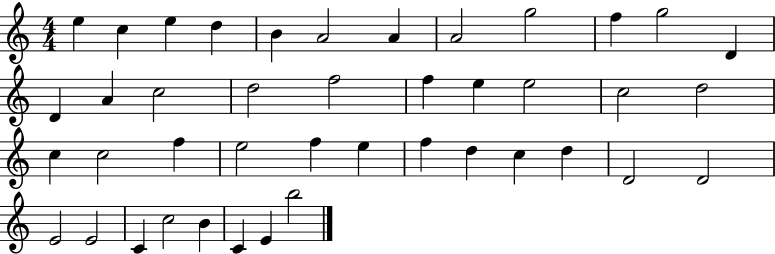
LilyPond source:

{
  \clef treble
  \numericTimeSignature
  \time 4/4
  \key c \major
  e''4 c''4 e''4 d''4 | b'4 a'2 a'4 | a'2 g''2 | f''4 g''2 d'4 | \break d'4 a'4 c''2 | d''2 f''2 | f''4 e''4 e''2 | c''2 d''2 | \break c''4 c''2 f''4 | e''2 f''4 e''4 | f''4 d''4 c''4 d''4 | d'2 d'2 | \break e'2 e'2 | c'4 c''2 b'4 | c'4 e'4 b''2 | \bar "|."
}